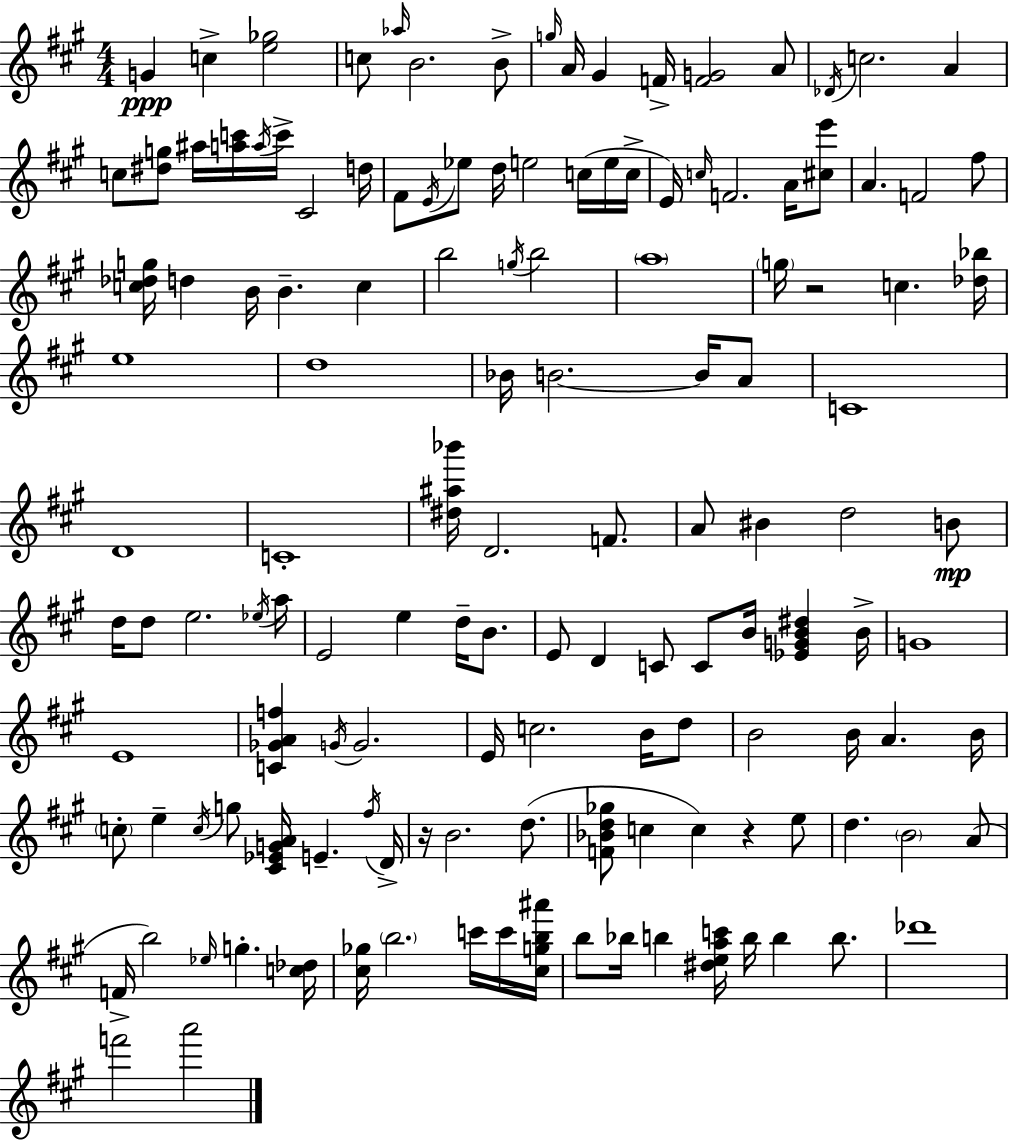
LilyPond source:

{
  \clef treble
  \numericTimeSignature
  \time 4/4
  \key a \major
  g'4\ppp c''4-> <e'' ges''>2 | c''8 \grace { aes''16 } b'2. b'8-> | \grace { g''16 } a'16 gis'4 f'16-> <f' g'>2 a'8 | \acciaccatura { des'16 } c''2. a'4 | \break c''8 <dis'' g''>8 ais''16 <a'' c'''>16 \acciaccatura { a''16 } c'''16-> cis'2 d''16 | fis'8 \acciaccatura { e'16 } ees''8 d''16 e''2 c''16( e''16 c''16-> | e'16) \grace { c''16 } f'2. a'16 <cis'' e'''>8 | a'4. f'2 fis''8 | \break <c'' des'' g''>16 d''4 b'16 b'4.-- c''4 | b''2 \acciaccatura { g''16 } b''2 | \parenthesize a''1 | \parenthesize g''16 r2 c''4. <des'' bes''>16 | \break e''1 | d''1 | bes'16 b'2.~ b'16 a'8 | c'1 | \break d'1 | c'1-. | <dis'' ais'' bes'''>16 d'2. f'8. | a'8 bis'4 d''2 b'8\mp | \break d''16 d''8 e''2. \acciaccatura { ees''16 } a''16 | e'2 e''4 d''16-- b'8. | e'8 d'4 c'8 c'8 b'16 <ees' g' b' dis''>4 b'16-> | g'1 | \break e'1 | <c' ges' a' f''>4 \acciaccatura { g'16 } g'2. | e'16 c''2. b'16 d''8 | b'2 b'16 a'4. b'16 | \break \parenthesize c''8-. e''4-- \acciaccatura { c''16 } g''8 <cis' ees' g' a'>16 e'4.-- \acciaccatura { fis''16 } d'16-> | r16 b'2. d''8.( | <f' bes' d'' ges''>8 c''4 c''4) r4 e''8 | d''4. \parenthesize b'2 a'8( | \break f'16-> b''2) \grace { ees''16 } g''4.-. <c'' des''>16 | <cis'' ges''>16 \parenthesize b''2. c'''16 c'''16 <cis'' g'' b'' ais'''>16 | b''8 bes''16 b''4 <dis'' e'' a'' c'''>16 b''16 b''4 b''8. | des'''1 | \break f'''2 a'''2 | \bar "|."
}